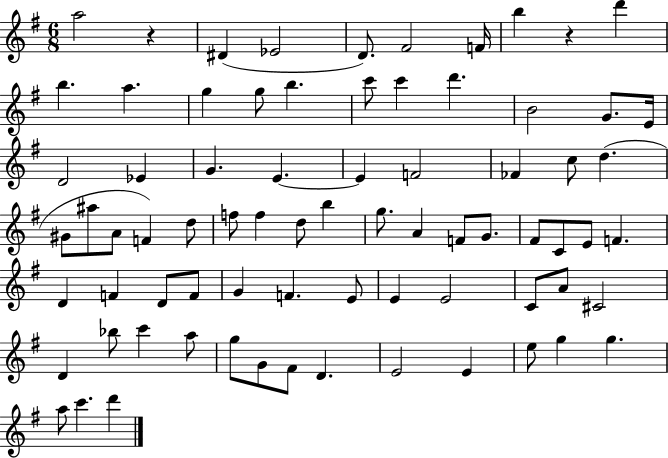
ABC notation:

X:1
T:
M:6/8
L:1/8
K:G
a4 z2 | (^D2 _E4 | D3/2) F4 =F/2 | b2 z2 d'2 |
b3 a3 | g2 g b3 | c' c'2 d'3 | B4 G3/2 E/2 |
D4 _E2 | G3 E3- | E2 =F4 | _F2 c (d3 |
^G ^a =A =F2) d | =f =f2 d b2 | g3/2 A2 =F G3/2 | F C E =F3 |
D2 =F2 D =F | G2 =F3 E | E2 E4 | C A ^C4 |
D2 _b c'2 a | g G F D3 | E4 E2 | e g2 g3 |
a c'3 d'2 |]